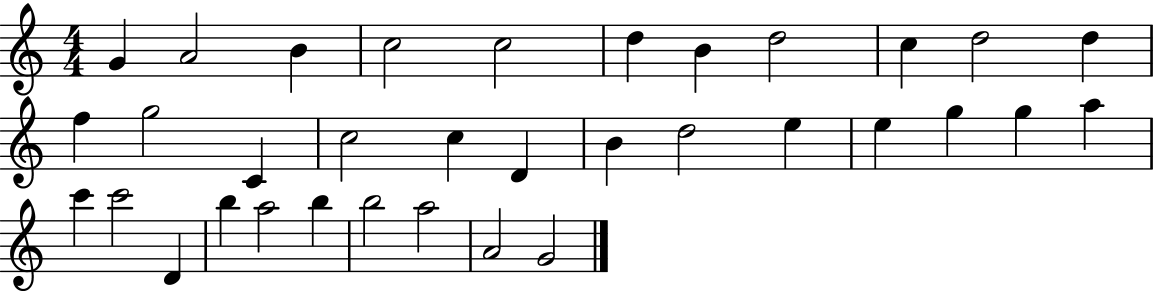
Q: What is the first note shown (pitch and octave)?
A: G4